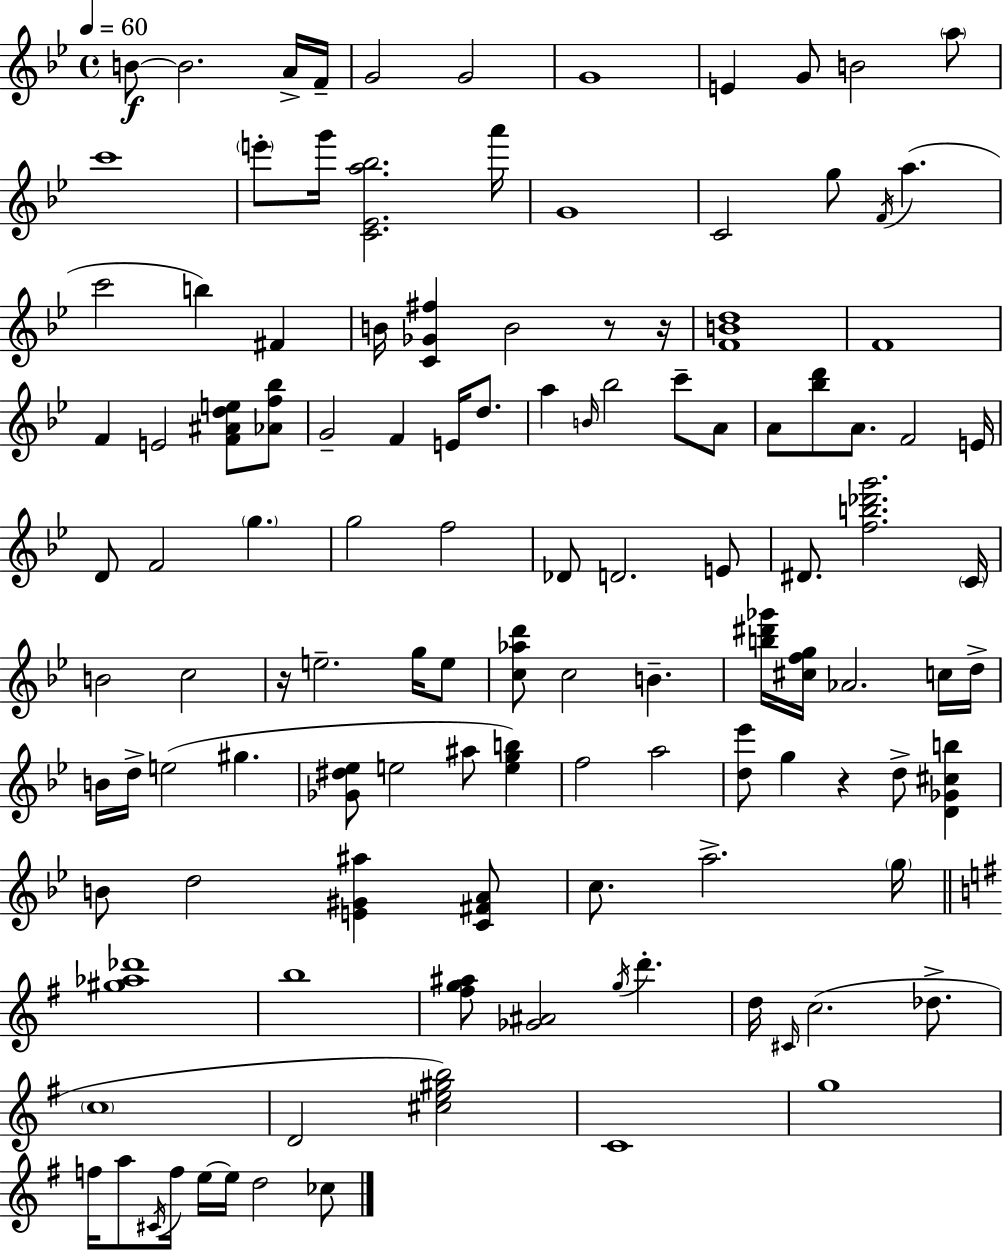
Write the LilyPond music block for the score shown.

{
  \clef treble
  \time 4/4
  \defaultTimeSignature
  \key g \minor
  \tempo 4 = 60
  b'8~\f b'2. a'16-> f'16-- | g'2 g'2 | g'1 | e'4 g'8 b'2 \parenthesize a''8 | \break c'''1 | \parenthesize e'''8-. g'''16 <c' ees' a'' bes''>2. a'''16 | g'1 | c'2 g''8 \acciaccatura { f'16 }( a''4. | \break c'''2 b''4) fis'4 | b'16 <c' ges' fis''>4 b'2 r8 r16 | <f' b' d''>1 | f'1 | \break f'4 e'2 <f' ais' d'' e''>8 <aes' f'' bes''>8 | g'2-- f'4 e'16 d''8. | a''4 \grace { b'16 } bes''2 c'''8-- a'8 | a'8 <bes'' d'''>8 a'8. f'2 e'16 | \break d'8 f'2 \parenthesize g''4. | g''2 f''2 | des'8 d'2. e'8 | dis'8. <f'' b'' des''' g'''>2. \parenthesize c'16 | \break b'2 c''2 | r16 e''2.-- g''16 e''8 | <c'' aes'' d'''>8 c''2 b'4.-- | <b'' dis''' ges'''>16 <cis'' f'' g''>16 aes'2. c''16 d''16-> | \break b'16 d''16-> e''2( gis''4. | <ges' dis'' ees''>8 e''2 ais''8 <e'' g'' b''>4) | f''2 a''2 | <d'' ees'''>8 g''4 r4 d''8-> <d' ges' cis'' b''>4 | \break b'8 d''2 <e' gis' ais''>4 <c' fis' a'>8 | c''8. a''2.-> \parenthesize g''16 | \bar "||" \break \key g \major <gis'' aes'' des'''>1 | b''1 | <fis'' g'' ais''>8 <ges' ais'>2 \acciaccatura { g''16 } d'''4.-. | d''16 \grace { cis'16 } c''2.( des''8.-> | \break \parenthesize c''1 | d'2 <cis'' e'' gis'' b''>2) | c'1 | g''1 | \break f''16 a''8 \acciaccatura { cis'16 } f''16 e''16~ e''16 d''2 ces''8 | \bar "|."
}